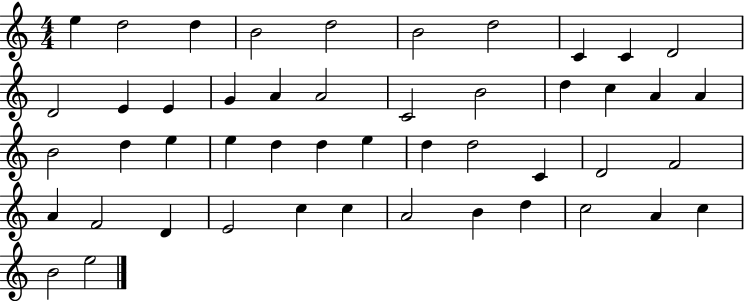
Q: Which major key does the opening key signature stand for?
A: C major